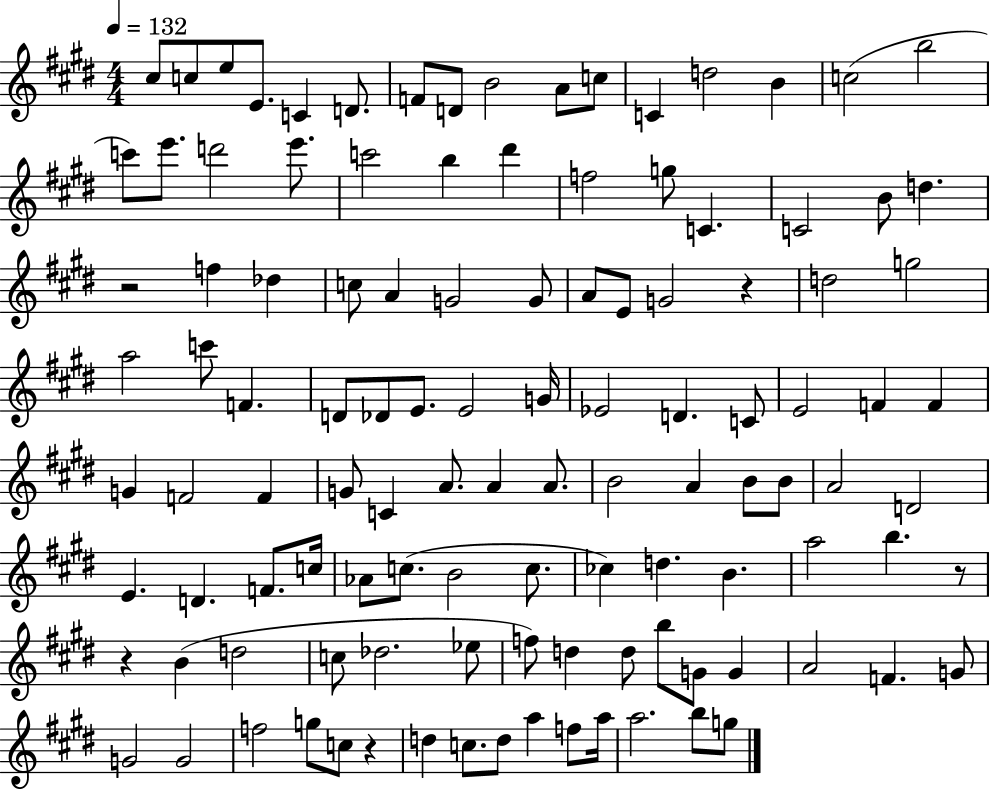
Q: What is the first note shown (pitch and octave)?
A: C#5